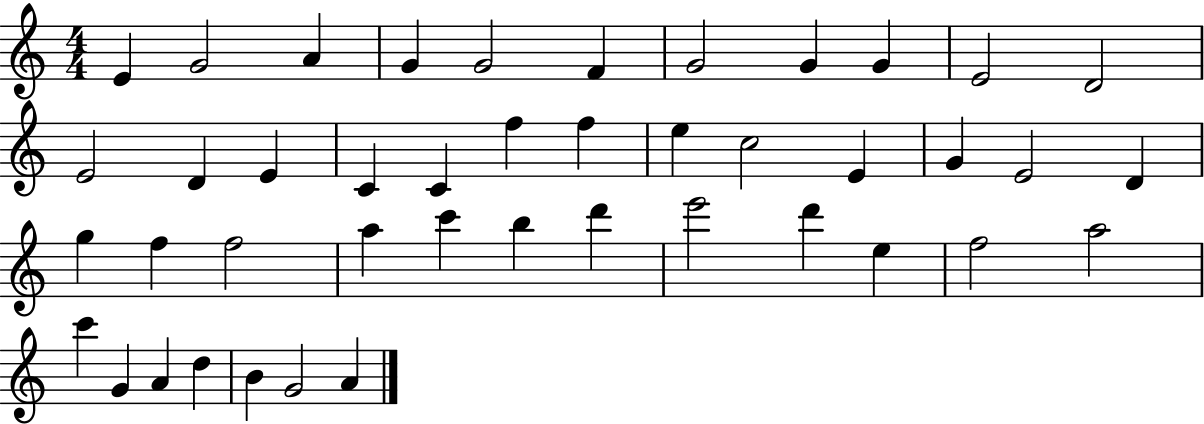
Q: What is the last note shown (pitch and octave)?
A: A4